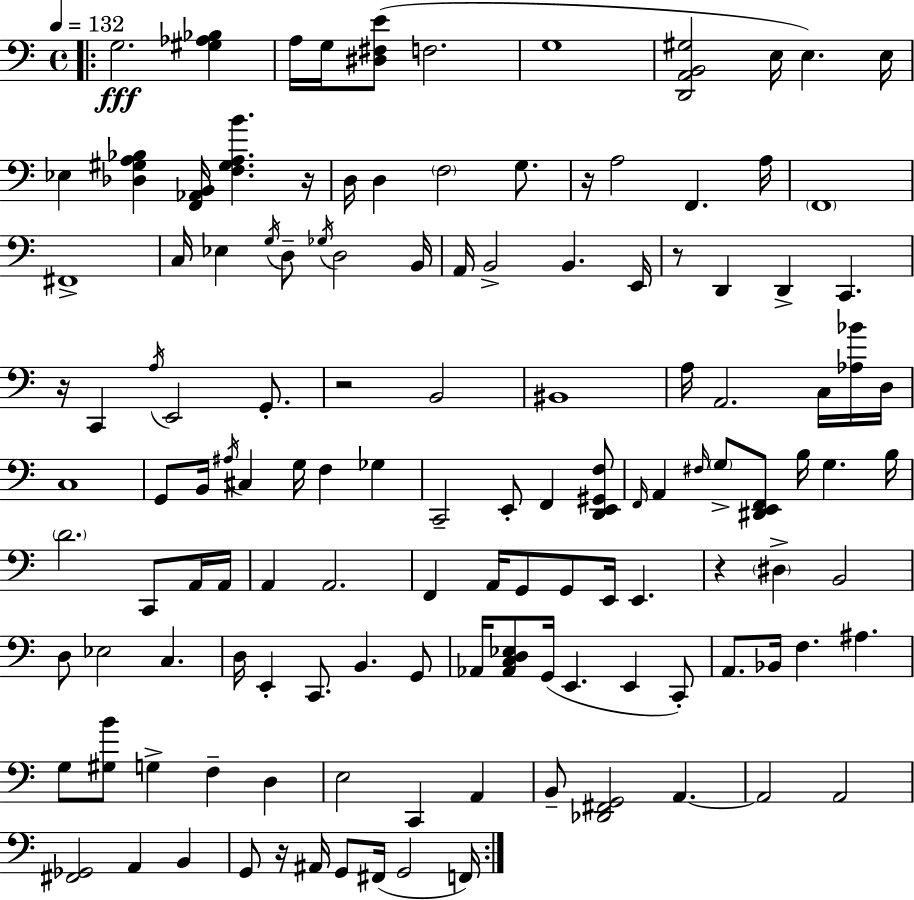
{
  \clef bass
  \time 4/4
  \defaultTimeSignature
  \key c \major
  \tempo 4 = 132
  \repeat volta 2 { \bar ".|:" g2.\fff <gis aes bes>4 | a16 g16 <dis fis e'>8( f2. | g1 | <d, a, b, gis>2 e16 e4.) e16 | \break ees4 <des gis a bes>4 <f, aes, b,>16 <f gis a b'>4. r16 | d16 d4 \parenthesize f2 g8. | r16 a2 f,4. a16 | \parenthesize f,1 | \break fis,1-> | c16 ees4 \acciaccatura { g16 } d8-- \acciaccatura { ges16 } d2 b,16 | a,16 b,2-> b,4. e,16 | r8 d,4 d,4-> c,4. | \break r16 c,4 \acciaccatura { a16 } e,2 g,8.-. | r2 b,2 | bis,1 | a16 a,2. c16 <aes bes'>16 d16 | \break c1 | g,8 b,16 \acciaccatura { ais16 } cis4 g16 f4 ges4 | c,2-- e,8-. f,4 <d, e, gis, f>8 | \grace { f,16 } a,4 \grace { fis16 } \parenthesize g8-> <dis, e, f,>8 b16 g4. b16 | \break \parenthesize d'2. c,8 a,16 a,16 | a,4 a,2. | f,4 a,16 g,8 g,8 e,16 e,4. | r4 \parenthesize dis4-> b,2 | \break d8 ees2 c4. | d16 e,4-. c,8. b,4. g,8 | aes,16 <aes, c d ees>8 g,16( e,4. e,4 c,8-.) | a,8. bes,16 f4. ais4. | \break g8 <gis b'>8 g4-> f4-- d4 | e2 c,4 a,4 | b,8-- <des, fis, g,>2 a,4.~ | a,2 a,2 | \break <fis, ges,>2 a,4 b,4 | g,8 r16 ais,16 g,8 fis,16( g,2 f,16) | }
}